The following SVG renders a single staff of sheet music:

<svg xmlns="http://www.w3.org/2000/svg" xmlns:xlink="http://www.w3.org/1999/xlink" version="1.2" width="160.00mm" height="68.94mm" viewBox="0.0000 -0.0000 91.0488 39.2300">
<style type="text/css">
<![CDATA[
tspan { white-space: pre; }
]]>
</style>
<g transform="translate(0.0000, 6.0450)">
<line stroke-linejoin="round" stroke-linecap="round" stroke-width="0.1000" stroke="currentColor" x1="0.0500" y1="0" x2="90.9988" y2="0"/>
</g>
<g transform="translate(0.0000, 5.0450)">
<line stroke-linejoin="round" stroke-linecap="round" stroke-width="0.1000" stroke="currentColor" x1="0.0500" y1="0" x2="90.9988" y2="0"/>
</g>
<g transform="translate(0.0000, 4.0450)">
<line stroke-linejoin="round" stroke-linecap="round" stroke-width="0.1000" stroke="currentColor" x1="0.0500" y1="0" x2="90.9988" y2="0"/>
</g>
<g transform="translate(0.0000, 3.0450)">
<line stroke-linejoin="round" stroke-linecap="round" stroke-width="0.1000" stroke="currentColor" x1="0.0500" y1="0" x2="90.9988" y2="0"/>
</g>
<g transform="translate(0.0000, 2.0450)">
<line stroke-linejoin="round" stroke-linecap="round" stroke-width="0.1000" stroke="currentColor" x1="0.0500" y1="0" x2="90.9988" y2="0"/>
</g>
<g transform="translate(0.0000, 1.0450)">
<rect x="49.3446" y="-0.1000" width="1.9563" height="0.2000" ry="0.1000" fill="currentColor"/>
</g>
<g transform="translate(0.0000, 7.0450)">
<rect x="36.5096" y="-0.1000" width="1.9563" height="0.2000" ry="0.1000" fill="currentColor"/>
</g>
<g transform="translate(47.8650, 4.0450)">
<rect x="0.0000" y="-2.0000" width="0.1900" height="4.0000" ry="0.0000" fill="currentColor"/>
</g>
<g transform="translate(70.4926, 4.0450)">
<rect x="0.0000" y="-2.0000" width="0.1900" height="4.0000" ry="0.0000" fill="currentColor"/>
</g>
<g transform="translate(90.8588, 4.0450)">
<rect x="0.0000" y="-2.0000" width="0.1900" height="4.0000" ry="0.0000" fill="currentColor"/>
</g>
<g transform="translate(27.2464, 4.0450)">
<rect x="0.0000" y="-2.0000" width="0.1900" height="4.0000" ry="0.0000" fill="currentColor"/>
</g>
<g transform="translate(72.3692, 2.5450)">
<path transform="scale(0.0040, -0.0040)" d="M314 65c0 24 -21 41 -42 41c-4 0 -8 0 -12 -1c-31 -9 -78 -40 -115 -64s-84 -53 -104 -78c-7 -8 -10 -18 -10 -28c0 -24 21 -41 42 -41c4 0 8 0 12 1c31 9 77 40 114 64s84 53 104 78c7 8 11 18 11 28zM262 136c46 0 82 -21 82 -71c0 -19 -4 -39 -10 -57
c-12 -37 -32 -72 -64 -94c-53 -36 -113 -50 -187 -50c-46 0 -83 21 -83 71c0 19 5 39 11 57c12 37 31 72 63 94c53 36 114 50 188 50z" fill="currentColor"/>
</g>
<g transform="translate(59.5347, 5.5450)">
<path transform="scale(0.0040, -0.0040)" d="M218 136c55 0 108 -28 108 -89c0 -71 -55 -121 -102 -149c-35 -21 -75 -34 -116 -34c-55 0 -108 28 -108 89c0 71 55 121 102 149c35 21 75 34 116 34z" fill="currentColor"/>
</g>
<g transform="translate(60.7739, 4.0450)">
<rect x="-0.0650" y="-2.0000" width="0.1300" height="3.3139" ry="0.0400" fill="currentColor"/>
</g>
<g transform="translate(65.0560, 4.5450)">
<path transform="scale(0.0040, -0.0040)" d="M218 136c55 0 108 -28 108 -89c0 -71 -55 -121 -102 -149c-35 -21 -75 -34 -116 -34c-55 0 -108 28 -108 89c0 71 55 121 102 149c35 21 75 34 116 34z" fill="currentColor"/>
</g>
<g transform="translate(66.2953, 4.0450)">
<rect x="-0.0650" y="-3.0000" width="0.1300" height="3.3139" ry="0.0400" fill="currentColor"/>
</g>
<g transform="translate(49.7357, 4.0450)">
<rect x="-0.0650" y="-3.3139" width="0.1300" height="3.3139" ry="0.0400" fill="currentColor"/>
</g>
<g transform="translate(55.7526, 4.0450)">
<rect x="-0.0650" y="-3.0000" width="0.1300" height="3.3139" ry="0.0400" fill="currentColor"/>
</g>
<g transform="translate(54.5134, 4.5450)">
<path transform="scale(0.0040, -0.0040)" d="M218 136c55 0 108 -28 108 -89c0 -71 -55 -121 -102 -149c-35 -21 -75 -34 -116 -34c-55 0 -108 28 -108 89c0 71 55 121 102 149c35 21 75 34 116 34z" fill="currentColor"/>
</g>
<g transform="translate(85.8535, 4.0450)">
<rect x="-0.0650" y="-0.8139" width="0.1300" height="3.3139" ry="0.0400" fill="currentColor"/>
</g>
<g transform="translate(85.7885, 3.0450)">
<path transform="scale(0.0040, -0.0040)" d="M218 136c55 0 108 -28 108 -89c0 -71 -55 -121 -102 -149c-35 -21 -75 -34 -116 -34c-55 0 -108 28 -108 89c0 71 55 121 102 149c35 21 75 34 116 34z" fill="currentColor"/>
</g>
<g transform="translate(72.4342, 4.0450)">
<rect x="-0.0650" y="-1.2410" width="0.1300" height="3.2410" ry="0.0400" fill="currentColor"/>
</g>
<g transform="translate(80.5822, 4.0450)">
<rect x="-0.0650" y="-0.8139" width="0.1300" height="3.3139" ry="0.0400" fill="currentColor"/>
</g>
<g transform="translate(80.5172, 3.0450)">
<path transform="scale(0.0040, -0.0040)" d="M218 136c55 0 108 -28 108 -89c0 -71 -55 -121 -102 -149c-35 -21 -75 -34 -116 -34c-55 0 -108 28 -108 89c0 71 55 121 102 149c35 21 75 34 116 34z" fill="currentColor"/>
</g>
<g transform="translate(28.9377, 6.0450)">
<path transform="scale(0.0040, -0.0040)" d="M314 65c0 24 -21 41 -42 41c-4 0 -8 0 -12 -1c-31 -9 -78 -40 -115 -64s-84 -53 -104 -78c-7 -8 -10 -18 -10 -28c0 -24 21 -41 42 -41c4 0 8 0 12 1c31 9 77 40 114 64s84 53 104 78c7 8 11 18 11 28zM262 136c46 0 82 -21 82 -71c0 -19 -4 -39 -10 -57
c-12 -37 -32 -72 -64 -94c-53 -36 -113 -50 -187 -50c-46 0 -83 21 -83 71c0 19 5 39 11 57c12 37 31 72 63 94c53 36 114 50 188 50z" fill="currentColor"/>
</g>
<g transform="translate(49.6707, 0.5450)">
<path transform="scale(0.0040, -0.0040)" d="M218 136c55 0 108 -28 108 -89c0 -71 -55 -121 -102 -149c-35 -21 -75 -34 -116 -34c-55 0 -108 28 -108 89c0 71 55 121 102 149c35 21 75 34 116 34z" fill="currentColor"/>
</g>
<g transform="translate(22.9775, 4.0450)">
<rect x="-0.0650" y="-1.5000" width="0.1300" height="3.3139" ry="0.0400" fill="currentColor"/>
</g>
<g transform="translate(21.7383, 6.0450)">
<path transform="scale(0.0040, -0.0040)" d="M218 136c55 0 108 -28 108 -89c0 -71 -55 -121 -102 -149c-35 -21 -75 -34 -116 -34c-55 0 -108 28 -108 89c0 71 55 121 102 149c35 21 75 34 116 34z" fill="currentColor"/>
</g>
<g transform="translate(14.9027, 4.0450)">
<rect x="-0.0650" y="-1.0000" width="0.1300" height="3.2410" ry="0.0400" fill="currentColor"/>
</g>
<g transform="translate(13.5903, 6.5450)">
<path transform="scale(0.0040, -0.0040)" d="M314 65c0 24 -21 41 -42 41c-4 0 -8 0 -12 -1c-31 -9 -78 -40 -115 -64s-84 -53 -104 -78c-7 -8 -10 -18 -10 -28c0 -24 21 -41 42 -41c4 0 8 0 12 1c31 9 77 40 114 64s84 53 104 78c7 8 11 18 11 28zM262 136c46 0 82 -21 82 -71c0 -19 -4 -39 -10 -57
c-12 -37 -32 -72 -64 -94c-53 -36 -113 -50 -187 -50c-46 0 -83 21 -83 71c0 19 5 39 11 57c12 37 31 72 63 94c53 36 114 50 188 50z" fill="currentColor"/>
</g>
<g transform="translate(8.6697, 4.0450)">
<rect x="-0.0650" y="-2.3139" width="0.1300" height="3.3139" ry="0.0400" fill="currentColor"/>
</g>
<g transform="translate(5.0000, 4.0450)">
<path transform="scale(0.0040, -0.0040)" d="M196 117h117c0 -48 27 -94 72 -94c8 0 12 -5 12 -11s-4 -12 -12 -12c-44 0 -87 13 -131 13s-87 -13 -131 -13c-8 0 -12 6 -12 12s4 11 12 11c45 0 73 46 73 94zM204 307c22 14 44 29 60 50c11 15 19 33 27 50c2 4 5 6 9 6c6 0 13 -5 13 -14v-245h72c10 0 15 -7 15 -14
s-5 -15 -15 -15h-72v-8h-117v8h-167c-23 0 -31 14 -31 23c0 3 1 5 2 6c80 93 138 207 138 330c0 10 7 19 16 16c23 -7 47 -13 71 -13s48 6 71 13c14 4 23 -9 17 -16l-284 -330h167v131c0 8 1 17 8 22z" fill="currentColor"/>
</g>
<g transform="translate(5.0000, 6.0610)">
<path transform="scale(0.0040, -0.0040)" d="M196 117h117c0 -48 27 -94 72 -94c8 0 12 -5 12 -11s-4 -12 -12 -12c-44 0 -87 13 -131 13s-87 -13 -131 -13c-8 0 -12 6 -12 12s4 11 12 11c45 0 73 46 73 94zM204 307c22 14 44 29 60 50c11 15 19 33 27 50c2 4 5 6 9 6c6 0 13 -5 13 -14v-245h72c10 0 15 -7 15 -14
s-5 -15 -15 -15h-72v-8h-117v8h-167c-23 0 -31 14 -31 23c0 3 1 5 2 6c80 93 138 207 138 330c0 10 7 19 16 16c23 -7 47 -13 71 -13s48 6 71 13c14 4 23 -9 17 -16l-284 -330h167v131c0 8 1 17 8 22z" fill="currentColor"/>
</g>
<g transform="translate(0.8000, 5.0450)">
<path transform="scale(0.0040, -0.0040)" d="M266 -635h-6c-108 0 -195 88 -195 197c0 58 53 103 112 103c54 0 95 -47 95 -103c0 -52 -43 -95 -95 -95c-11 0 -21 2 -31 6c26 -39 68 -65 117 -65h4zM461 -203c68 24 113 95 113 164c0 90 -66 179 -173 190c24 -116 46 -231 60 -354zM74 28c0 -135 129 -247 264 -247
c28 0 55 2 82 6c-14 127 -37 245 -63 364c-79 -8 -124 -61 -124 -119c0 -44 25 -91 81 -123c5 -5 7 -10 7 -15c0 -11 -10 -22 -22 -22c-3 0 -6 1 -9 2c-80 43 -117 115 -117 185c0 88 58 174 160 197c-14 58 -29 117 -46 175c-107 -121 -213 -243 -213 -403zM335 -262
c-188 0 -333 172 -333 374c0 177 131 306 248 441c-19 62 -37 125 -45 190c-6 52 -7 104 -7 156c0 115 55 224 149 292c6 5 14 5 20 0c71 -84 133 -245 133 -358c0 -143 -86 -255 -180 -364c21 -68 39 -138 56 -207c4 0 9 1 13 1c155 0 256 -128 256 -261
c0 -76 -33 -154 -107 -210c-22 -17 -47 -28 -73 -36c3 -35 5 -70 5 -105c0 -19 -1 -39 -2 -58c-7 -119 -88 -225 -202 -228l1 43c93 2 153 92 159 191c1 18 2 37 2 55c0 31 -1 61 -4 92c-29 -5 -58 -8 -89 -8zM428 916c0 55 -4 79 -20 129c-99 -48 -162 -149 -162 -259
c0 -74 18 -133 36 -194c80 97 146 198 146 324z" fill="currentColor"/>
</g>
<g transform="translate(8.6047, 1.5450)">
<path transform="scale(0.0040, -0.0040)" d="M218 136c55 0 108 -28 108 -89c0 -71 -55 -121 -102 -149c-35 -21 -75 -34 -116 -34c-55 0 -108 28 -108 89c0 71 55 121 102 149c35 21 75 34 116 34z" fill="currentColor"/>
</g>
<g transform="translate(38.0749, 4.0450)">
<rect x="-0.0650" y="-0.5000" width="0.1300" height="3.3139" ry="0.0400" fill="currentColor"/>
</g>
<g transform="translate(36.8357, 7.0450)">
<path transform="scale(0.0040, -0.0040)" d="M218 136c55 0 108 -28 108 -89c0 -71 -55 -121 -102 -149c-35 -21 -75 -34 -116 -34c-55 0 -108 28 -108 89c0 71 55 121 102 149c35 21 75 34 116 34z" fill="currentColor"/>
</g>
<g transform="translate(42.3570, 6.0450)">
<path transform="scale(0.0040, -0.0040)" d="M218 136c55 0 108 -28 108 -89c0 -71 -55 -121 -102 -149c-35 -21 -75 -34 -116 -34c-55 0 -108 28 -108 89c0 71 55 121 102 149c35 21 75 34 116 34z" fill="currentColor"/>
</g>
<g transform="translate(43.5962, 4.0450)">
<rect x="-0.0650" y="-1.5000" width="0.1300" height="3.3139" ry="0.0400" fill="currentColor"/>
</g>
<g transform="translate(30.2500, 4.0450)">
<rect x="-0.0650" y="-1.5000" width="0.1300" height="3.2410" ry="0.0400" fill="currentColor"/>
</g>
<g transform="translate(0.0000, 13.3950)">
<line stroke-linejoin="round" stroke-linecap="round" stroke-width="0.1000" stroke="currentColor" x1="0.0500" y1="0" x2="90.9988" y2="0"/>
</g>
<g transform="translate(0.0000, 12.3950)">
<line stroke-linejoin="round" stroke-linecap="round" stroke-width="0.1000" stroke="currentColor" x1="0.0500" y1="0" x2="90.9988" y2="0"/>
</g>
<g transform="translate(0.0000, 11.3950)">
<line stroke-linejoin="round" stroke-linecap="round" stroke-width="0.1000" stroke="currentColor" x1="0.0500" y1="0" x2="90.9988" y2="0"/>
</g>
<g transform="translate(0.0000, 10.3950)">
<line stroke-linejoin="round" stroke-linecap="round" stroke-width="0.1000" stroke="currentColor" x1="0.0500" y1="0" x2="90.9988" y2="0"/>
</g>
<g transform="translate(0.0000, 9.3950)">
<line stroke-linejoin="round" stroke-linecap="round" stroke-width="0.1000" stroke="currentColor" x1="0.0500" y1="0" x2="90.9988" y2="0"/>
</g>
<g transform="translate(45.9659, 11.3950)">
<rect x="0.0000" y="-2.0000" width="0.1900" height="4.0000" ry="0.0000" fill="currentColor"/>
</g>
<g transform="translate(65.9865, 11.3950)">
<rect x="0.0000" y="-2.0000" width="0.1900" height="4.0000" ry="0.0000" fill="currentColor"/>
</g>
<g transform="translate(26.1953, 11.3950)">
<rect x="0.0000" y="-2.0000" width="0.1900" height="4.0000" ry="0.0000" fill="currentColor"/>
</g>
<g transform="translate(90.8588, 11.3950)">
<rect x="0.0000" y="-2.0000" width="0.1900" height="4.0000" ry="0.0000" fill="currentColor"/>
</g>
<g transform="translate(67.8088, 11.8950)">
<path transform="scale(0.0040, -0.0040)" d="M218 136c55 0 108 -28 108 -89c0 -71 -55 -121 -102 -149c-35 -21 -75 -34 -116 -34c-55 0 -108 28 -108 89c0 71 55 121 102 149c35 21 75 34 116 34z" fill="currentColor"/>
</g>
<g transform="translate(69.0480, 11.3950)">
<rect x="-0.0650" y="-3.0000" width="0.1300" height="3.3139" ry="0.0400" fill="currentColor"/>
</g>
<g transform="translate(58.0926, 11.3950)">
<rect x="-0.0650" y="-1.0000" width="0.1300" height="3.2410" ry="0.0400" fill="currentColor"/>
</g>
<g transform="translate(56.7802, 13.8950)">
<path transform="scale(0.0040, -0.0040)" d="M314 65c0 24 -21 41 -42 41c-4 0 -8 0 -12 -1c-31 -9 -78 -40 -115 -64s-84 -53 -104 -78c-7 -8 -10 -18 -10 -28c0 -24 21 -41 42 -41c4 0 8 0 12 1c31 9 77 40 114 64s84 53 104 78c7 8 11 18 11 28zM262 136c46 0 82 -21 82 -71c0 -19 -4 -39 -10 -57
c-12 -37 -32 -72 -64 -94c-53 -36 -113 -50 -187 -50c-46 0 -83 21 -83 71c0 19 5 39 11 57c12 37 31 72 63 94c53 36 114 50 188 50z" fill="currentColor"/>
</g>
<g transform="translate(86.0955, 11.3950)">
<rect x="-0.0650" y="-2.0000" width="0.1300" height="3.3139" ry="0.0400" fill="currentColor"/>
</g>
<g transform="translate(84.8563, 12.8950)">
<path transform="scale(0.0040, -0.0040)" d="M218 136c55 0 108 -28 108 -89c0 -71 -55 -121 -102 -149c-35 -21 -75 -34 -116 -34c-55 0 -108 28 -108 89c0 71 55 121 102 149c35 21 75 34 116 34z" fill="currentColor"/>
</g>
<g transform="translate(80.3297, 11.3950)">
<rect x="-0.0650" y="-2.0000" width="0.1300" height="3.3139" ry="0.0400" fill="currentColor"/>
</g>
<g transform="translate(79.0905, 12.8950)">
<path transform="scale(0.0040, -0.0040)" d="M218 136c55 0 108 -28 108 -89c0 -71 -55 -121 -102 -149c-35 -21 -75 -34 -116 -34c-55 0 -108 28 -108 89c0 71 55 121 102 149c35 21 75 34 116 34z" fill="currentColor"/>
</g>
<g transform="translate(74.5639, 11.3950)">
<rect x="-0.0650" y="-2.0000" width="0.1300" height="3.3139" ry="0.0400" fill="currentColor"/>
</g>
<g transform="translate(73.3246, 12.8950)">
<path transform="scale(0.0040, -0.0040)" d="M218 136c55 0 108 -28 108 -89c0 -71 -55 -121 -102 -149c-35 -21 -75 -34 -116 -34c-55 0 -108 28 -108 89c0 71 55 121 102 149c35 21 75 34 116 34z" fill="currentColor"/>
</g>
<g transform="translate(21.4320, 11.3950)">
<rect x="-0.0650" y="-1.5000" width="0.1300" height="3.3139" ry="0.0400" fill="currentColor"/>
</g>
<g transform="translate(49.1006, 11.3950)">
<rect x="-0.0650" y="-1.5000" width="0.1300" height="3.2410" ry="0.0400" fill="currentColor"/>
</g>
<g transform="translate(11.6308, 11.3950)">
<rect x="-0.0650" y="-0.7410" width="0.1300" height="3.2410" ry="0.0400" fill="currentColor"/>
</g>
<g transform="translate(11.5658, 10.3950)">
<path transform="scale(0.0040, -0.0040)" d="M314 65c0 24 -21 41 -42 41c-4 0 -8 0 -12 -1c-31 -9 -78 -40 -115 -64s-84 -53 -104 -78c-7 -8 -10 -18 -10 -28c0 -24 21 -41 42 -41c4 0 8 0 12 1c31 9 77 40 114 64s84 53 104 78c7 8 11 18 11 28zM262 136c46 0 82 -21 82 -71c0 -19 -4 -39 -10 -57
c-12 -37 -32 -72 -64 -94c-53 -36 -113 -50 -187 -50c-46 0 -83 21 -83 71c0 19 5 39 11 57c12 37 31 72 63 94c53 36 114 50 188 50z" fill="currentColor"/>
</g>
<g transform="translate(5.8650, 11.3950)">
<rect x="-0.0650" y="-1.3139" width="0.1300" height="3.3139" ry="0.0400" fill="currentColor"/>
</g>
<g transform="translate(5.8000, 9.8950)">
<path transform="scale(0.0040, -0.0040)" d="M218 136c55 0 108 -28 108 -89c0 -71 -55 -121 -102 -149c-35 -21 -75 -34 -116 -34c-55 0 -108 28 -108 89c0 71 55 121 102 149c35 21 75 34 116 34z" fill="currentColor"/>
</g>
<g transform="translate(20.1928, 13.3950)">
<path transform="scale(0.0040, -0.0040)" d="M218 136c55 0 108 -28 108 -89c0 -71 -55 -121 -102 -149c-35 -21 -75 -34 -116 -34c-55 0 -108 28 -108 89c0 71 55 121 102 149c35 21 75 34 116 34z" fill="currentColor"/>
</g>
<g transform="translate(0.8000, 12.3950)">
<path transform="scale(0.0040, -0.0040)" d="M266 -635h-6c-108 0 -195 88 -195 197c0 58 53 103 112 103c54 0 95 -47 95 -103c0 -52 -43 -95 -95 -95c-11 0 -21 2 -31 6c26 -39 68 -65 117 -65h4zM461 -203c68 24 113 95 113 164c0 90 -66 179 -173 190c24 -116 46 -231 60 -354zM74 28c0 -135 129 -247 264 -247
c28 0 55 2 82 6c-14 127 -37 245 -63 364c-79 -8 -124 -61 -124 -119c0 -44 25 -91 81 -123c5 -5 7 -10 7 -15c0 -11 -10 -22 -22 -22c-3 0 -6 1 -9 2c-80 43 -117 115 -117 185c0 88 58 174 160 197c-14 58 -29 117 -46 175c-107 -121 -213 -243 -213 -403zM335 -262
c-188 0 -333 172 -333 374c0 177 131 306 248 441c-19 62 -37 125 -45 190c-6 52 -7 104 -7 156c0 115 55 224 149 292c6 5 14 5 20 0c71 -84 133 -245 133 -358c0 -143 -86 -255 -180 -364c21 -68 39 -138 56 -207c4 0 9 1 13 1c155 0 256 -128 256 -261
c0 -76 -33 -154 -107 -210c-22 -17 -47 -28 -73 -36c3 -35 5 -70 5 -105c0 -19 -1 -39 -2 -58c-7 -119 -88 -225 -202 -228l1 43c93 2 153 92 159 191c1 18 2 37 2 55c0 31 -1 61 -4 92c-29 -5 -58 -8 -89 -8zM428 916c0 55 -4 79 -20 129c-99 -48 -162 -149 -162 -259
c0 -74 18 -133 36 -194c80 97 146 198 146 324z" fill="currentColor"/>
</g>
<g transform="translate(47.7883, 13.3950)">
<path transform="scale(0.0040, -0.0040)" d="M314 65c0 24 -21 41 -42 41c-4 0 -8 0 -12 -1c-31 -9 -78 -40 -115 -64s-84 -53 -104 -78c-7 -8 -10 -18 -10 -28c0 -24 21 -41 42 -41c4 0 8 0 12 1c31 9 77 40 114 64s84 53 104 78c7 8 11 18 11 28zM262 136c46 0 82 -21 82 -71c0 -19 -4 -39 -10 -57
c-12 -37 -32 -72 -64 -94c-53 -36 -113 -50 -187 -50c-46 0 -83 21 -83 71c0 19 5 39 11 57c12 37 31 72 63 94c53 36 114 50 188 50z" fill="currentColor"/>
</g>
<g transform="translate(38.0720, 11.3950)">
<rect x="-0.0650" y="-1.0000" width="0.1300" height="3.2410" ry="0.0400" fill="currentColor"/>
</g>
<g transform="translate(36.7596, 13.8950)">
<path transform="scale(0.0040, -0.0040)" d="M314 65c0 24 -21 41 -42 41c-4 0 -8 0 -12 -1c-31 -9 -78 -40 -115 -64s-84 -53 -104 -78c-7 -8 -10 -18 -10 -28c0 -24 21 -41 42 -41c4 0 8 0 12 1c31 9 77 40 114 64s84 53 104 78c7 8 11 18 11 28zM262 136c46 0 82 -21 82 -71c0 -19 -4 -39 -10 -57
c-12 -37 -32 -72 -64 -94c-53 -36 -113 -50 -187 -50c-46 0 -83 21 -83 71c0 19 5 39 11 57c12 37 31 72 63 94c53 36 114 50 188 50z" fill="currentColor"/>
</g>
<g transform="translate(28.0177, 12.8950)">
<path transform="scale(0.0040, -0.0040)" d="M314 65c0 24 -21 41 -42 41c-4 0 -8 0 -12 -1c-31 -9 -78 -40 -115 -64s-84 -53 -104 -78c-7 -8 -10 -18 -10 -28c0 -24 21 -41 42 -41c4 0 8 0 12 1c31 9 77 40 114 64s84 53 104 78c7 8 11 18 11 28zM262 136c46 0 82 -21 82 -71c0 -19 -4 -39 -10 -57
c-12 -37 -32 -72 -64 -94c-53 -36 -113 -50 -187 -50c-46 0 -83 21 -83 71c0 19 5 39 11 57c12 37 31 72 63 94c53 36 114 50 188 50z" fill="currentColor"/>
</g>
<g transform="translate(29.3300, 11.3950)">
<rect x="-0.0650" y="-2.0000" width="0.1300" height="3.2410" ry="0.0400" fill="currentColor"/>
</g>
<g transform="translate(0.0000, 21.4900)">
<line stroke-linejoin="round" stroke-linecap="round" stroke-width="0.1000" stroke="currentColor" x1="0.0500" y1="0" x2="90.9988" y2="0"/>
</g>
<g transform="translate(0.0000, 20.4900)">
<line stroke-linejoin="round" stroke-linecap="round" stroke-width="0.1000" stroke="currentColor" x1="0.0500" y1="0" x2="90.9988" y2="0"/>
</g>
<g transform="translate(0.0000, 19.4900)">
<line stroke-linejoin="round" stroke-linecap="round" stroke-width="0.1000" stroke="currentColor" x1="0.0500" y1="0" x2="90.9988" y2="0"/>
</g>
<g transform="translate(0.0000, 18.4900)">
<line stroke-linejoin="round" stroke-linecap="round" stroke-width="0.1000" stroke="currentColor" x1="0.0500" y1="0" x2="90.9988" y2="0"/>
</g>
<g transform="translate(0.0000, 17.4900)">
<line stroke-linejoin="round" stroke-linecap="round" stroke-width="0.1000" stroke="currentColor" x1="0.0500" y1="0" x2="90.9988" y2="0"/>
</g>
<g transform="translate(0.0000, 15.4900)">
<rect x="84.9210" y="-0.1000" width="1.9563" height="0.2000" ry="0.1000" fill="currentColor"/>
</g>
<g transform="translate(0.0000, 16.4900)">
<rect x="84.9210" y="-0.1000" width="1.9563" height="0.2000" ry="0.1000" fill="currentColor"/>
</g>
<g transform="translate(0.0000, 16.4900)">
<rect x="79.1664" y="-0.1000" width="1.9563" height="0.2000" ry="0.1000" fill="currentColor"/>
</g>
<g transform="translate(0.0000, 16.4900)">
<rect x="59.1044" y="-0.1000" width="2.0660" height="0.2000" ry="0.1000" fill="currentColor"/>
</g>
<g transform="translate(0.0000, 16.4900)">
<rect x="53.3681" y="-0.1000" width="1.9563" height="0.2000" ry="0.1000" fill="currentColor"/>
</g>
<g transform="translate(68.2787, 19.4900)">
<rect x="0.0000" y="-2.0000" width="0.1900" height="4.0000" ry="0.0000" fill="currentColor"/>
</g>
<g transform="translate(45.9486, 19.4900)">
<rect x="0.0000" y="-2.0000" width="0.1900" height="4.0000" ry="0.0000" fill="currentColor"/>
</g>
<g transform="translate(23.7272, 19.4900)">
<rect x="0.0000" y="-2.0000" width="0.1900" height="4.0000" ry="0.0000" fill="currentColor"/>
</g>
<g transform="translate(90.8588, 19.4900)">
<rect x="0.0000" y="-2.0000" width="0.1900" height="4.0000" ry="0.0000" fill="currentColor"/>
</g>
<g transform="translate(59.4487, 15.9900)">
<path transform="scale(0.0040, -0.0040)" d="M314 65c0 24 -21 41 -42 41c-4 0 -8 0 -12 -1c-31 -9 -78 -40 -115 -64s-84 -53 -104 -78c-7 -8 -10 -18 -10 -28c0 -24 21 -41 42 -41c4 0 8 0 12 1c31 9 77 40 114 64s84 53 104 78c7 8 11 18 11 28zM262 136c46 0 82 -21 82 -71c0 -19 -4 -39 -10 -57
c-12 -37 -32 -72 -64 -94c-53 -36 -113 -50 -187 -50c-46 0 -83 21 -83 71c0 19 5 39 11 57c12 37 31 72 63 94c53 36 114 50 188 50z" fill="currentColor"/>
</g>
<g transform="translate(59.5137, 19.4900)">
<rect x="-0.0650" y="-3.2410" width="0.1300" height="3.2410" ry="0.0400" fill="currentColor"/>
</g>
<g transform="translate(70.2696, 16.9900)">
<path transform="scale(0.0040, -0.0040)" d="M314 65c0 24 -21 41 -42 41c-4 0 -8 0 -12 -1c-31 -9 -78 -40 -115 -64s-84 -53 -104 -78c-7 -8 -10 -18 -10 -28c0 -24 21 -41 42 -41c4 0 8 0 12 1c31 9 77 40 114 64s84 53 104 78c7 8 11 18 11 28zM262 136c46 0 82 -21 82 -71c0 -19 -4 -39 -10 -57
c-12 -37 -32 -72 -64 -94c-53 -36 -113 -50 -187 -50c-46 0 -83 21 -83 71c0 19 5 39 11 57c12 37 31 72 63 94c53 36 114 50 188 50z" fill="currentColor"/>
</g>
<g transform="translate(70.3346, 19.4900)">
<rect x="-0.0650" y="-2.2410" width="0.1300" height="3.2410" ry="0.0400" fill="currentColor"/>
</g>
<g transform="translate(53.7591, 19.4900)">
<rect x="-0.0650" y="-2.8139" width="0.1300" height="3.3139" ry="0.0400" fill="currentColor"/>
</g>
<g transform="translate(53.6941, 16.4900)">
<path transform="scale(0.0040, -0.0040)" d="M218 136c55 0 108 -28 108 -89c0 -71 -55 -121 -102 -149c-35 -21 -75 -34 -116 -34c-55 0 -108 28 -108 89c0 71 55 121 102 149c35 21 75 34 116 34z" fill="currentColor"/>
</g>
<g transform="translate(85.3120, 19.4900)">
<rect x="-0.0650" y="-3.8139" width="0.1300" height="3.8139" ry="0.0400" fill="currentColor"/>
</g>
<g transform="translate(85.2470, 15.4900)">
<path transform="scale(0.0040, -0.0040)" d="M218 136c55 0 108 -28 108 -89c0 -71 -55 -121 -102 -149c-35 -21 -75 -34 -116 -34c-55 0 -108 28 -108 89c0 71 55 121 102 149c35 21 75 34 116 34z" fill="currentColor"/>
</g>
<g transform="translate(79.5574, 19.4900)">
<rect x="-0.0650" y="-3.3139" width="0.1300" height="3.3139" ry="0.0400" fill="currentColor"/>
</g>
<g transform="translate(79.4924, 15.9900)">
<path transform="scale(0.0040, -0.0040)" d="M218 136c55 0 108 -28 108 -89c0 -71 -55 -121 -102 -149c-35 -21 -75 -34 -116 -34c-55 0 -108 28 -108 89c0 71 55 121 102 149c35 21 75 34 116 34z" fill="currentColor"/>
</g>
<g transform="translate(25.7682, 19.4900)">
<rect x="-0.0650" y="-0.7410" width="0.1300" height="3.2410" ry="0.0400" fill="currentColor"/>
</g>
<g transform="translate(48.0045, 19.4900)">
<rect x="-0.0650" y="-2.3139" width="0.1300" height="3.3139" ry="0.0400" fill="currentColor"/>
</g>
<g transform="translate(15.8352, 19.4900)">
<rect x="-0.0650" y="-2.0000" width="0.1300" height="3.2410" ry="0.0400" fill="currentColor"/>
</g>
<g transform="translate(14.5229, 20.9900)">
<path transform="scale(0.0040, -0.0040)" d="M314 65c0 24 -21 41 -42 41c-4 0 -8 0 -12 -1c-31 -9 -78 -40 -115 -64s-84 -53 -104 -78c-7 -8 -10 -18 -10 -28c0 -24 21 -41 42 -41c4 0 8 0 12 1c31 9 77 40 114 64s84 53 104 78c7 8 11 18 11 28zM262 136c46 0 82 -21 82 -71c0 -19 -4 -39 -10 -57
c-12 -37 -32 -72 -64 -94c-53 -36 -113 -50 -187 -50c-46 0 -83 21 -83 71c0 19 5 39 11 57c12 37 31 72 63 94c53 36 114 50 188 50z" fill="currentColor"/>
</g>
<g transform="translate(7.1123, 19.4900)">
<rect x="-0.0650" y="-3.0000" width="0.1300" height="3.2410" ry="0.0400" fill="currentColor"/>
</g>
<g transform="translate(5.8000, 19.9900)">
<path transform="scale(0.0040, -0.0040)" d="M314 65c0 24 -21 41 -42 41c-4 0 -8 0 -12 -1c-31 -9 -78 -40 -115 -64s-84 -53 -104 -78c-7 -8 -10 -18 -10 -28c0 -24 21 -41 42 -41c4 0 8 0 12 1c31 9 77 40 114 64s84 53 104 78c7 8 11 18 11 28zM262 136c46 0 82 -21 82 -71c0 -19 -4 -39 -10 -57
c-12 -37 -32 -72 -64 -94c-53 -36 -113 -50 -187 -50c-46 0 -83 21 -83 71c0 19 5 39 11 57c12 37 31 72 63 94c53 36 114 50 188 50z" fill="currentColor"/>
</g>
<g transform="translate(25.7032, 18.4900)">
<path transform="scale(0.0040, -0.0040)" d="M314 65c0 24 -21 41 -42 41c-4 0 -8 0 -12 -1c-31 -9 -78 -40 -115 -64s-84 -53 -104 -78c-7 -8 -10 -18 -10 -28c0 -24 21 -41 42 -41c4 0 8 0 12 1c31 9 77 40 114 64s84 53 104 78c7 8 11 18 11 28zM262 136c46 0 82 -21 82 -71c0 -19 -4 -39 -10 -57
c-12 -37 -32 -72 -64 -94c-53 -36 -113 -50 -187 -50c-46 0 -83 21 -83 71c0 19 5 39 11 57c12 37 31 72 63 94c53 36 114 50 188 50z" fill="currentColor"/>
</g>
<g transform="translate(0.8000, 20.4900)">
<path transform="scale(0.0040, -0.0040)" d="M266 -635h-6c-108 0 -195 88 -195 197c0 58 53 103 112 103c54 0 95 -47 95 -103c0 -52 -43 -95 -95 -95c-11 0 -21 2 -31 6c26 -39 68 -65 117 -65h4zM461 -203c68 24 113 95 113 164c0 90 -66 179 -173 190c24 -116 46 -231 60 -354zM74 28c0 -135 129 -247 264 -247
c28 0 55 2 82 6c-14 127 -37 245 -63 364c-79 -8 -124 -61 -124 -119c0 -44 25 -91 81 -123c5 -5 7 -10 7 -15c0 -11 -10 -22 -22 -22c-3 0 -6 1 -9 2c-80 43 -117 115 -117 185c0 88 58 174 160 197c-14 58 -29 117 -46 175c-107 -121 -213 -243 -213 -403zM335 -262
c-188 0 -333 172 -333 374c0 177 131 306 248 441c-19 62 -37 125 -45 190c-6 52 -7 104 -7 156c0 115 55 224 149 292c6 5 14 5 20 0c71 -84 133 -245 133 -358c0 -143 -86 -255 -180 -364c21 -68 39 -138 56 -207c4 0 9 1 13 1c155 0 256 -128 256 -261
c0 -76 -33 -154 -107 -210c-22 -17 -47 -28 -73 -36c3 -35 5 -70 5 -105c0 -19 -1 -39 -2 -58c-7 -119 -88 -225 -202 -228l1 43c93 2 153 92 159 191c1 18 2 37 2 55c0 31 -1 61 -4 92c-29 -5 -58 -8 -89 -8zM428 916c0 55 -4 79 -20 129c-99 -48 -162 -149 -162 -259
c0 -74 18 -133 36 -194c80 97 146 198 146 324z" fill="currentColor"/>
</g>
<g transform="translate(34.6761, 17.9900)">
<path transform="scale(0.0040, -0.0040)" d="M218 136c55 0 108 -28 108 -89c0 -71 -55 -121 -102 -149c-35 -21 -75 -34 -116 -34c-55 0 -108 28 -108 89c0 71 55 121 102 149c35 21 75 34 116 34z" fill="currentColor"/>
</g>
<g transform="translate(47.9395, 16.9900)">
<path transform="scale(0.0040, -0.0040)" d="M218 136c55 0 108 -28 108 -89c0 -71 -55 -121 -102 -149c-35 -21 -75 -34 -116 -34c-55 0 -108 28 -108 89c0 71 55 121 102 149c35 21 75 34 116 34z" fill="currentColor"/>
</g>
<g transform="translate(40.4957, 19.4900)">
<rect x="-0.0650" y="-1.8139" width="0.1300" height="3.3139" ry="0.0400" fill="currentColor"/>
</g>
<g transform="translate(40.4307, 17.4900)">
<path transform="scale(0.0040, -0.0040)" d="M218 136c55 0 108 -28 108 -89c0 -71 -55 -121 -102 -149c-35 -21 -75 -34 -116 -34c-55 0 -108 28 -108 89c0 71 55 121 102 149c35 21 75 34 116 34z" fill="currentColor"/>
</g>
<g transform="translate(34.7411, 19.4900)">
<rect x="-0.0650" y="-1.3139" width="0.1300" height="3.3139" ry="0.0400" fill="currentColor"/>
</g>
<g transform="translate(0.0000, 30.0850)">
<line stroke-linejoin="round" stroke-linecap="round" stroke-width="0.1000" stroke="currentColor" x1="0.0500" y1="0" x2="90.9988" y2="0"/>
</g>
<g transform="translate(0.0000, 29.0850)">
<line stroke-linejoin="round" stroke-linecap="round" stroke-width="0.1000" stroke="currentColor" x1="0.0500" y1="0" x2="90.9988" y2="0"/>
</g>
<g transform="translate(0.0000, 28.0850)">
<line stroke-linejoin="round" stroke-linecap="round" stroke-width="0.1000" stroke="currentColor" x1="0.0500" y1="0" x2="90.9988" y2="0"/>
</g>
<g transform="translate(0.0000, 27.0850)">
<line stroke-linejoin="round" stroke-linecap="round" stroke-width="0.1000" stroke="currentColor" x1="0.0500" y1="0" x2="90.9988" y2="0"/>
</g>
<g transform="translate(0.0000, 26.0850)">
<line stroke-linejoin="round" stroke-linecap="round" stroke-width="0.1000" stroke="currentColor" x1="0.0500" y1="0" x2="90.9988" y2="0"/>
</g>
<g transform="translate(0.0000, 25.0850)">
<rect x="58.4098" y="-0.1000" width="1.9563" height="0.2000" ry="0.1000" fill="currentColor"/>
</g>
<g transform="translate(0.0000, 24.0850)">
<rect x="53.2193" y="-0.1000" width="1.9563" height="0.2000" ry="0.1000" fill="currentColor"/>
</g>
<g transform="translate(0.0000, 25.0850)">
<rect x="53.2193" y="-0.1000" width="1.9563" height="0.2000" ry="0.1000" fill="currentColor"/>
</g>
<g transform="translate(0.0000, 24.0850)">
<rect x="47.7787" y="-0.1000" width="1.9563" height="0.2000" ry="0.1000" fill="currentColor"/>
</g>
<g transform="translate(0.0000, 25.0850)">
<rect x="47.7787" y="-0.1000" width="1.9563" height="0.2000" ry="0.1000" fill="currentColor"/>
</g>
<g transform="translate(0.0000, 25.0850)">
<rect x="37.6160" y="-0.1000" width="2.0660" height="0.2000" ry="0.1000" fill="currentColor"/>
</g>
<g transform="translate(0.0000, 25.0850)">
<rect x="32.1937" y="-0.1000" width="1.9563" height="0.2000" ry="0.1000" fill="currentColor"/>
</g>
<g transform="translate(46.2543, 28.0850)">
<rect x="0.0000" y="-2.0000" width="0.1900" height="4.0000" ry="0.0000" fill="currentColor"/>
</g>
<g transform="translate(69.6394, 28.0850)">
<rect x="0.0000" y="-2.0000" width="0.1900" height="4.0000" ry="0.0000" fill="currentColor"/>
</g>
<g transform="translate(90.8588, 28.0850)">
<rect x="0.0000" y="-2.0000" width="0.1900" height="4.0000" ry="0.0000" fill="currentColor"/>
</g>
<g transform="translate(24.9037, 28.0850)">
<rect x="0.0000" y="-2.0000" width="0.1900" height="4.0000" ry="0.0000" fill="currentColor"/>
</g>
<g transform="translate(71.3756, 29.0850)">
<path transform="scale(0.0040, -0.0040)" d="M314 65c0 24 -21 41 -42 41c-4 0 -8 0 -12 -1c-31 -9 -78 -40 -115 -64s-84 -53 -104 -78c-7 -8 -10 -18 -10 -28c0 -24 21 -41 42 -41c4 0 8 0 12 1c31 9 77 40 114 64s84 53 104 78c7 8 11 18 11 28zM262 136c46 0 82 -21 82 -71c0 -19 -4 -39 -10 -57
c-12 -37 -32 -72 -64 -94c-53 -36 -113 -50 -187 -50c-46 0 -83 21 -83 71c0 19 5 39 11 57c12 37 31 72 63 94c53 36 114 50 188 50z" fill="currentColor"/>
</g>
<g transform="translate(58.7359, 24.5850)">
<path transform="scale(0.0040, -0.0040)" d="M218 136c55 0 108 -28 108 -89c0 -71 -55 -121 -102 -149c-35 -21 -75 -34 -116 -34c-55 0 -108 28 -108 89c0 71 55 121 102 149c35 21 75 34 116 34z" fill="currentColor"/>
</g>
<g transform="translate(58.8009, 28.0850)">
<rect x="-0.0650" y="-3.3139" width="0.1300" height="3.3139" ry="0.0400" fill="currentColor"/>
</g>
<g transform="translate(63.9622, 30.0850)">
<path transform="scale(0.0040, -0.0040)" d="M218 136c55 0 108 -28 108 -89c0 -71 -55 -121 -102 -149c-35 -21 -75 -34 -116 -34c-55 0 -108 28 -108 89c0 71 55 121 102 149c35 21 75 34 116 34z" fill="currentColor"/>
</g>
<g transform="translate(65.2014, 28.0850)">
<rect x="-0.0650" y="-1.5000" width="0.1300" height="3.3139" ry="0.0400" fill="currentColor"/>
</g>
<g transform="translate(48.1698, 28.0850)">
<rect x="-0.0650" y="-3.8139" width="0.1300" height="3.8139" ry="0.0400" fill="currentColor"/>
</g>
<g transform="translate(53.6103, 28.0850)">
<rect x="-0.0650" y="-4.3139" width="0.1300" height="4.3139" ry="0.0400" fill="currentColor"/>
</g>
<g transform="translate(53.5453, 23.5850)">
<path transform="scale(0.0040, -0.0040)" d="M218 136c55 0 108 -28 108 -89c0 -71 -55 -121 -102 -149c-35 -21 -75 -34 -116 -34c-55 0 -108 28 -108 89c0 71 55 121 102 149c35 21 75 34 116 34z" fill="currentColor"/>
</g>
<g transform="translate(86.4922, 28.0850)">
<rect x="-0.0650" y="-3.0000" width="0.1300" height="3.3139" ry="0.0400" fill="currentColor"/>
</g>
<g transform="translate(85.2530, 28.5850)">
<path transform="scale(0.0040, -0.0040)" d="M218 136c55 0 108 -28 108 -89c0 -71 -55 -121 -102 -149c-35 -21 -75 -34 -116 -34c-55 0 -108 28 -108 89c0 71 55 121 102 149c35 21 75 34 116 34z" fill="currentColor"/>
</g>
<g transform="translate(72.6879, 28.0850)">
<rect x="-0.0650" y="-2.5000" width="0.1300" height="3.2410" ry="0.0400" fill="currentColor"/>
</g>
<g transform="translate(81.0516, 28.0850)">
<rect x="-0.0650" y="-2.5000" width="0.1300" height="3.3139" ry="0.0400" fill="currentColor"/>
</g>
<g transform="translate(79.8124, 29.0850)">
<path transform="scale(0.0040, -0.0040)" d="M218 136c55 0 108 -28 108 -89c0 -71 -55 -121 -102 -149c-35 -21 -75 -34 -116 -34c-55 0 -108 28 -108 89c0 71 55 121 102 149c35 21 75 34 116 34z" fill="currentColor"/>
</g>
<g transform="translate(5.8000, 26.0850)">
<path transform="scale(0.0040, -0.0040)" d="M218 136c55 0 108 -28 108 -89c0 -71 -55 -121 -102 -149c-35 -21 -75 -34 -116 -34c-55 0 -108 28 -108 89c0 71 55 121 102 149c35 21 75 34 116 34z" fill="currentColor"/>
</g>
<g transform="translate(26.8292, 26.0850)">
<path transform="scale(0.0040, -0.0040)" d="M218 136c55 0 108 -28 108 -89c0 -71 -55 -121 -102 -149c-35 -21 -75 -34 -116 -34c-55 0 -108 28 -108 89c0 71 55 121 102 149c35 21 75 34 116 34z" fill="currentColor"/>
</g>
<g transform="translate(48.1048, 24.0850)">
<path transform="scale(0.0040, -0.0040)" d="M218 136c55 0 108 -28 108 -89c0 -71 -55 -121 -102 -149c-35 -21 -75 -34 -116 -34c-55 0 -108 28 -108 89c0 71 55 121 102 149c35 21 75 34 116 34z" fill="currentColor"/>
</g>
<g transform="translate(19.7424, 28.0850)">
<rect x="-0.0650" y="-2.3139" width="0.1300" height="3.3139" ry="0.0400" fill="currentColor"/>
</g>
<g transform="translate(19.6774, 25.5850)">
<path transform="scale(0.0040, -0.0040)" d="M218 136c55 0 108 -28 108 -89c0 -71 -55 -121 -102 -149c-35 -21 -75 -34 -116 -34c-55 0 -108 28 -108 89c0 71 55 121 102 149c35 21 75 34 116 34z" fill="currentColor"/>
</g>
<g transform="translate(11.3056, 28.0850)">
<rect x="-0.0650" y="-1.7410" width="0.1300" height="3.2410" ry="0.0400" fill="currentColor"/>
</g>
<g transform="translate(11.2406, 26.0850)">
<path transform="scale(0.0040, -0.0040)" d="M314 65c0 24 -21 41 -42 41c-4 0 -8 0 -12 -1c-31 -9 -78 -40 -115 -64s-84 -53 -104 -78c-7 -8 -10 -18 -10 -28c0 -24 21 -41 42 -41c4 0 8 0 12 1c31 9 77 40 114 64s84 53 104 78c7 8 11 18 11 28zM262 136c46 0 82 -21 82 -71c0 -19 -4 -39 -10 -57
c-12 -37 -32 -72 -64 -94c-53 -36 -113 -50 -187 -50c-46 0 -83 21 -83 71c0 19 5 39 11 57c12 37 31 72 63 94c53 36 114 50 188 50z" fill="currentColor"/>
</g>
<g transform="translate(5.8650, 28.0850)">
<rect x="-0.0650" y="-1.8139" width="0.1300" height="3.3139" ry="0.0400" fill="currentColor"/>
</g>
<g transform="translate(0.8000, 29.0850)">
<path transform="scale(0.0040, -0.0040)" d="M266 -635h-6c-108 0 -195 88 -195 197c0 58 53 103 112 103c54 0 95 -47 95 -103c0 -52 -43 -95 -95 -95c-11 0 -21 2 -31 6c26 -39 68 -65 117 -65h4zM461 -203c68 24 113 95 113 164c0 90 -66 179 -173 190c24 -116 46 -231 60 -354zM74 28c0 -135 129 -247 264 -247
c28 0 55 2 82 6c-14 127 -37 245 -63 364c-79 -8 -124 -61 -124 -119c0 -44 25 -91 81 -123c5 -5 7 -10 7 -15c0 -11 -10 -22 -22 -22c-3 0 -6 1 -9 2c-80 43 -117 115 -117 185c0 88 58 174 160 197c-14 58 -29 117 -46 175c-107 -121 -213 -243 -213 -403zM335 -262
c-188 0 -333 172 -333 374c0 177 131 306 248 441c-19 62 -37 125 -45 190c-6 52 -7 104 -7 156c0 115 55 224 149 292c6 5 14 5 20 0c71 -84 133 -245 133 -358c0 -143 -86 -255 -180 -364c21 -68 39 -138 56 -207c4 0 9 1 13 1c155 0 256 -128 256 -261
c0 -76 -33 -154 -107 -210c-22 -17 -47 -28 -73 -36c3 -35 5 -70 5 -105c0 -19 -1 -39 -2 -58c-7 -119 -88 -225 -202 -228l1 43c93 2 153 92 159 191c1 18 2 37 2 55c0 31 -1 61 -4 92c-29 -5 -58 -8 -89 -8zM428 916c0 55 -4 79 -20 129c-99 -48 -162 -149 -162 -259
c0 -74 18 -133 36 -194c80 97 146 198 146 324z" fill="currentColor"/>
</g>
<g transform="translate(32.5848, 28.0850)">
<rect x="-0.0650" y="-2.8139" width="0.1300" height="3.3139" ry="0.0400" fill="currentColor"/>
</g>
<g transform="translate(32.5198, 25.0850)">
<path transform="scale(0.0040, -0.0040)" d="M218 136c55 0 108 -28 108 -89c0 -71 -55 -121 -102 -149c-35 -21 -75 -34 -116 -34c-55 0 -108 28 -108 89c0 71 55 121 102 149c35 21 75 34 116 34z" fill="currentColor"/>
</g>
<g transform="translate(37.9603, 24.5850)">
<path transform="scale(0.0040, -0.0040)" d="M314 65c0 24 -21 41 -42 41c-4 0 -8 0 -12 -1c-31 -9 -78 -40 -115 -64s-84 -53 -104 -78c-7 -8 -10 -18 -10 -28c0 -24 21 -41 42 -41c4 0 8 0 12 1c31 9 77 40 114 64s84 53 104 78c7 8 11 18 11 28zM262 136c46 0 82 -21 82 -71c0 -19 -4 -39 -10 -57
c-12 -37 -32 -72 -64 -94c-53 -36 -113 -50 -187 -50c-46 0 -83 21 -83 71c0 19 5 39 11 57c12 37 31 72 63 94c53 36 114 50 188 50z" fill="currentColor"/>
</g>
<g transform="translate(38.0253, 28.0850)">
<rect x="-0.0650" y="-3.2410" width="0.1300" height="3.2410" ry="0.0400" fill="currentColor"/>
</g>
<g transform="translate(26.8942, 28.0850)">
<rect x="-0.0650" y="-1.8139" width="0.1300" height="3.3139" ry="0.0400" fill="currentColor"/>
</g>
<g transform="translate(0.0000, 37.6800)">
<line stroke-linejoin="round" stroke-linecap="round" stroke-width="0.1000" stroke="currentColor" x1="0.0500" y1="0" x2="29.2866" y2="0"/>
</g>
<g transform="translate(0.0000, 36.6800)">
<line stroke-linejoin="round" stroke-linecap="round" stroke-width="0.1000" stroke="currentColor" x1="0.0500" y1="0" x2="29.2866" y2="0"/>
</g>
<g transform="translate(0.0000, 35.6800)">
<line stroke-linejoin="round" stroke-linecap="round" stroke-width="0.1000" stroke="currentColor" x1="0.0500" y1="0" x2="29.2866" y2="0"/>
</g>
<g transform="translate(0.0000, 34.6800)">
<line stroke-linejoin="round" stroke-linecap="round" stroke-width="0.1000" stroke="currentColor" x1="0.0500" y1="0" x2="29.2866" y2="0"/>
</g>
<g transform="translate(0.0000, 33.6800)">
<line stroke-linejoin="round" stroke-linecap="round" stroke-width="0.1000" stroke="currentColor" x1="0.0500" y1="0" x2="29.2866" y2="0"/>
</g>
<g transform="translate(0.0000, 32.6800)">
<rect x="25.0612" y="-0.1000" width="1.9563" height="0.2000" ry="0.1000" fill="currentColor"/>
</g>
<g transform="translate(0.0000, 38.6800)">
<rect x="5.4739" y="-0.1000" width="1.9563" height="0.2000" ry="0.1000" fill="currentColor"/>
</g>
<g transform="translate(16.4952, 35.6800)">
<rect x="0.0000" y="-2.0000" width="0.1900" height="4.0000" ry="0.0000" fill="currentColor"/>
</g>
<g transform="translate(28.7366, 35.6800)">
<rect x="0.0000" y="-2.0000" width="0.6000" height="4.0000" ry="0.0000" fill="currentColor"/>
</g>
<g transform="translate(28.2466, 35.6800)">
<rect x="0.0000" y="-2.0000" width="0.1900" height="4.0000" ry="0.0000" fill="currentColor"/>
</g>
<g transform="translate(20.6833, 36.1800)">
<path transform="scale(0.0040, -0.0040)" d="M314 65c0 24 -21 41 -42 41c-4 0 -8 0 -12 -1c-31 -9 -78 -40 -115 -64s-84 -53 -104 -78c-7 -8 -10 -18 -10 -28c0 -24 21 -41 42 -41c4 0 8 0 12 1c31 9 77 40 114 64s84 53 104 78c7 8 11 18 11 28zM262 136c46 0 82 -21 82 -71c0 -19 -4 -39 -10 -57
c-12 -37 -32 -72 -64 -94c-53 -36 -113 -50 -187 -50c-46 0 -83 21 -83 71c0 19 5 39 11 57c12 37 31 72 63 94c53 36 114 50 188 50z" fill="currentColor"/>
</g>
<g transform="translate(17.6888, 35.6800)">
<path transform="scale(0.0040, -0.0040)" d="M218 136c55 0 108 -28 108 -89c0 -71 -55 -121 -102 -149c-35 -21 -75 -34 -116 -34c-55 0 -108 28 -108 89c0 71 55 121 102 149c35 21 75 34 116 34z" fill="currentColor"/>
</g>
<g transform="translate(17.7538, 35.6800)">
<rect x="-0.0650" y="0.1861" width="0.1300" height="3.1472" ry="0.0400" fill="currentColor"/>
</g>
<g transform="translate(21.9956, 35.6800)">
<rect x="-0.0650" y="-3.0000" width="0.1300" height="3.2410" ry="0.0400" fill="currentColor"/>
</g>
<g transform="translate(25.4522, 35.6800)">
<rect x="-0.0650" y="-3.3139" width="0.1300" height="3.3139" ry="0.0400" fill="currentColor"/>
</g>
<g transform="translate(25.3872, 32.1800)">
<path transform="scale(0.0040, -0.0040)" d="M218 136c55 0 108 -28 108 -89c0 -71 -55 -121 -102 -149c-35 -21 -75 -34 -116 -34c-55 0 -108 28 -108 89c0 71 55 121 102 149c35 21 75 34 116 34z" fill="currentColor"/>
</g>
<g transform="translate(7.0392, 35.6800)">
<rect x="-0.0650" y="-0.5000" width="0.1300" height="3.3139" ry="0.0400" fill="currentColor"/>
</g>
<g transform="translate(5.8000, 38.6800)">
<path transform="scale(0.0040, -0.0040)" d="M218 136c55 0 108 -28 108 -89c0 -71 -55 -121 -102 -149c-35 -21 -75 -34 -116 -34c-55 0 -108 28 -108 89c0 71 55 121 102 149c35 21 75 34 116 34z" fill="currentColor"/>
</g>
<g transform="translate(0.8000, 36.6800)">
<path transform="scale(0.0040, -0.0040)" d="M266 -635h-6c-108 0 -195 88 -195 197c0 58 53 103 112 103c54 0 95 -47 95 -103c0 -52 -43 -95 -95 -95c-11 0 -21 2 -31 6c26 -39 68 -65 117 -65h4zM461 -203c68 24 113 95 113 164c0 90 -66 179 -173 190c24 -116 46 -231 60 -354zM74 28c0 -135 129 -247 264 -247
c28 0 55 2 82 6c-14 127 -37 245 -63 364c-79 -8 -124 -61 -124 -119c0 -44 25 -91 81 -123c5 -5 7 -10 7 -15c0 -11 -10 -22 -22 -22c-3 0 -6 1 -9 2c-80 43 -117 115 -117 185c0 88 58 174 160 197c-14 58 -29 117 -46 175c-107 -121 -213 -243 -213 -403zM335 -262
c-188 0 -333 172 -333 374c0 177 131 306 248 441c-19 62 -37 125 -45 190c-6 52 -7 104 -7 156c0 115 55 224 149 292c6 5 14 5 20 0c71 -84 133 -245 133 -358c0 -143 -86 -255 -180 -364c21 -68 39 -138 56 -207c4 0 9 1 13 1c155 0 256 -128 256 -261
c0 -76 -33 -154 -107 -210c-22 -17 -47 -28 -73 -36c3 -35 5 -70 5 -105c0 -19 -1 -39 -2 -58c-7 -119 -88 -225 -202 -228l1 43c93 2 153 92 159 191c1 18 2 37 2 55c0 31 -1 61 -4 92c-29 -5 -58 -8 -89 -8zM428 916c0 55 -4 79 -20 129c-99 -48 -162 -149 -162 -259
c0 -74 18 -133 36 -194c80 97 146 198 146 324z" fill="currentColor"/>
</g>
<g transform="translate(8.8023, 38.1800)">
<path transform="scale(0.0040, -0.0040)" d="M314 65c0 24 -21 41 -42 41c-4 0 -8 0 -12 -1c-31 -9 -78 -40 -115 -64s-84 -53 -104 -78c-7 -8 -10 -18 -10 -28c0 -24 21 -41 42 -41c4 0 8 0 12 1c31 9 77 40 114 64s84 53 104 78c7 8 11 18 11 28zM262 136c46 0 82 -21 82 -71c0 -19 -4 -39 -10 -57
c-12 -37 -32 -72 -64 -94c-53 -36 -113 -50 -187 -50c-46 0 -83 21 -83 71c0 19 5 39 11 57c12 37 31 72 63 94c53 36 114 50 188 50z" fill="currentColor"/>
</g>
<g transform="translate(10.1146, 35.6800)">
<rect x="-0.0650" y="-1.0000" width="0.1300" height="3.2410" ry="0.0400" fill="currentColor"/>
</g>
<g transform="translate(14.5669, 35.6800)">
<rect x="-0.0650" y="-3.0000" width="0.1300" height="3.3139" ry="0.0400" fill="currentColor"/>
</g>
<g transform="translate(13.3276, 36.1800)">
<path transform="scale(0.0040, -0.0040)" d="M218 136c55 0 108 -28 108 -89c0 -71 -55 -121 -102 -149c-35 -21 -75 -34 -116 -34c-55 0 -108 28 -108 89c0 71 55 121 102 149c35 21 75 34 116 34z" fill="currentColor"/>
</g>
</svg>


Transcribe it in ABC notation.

X:1
T:
M:4/4
L:1/8
K:C
g2 D4 E2 | E4 C2 E2 | b2 A2 F2 A2 | e4 d2 d2 |
e2 d4 E2 | F4 D4 | E4 D4 | A2 F2 F2 F2 |
A4 F4 | d4 e2 f2 | g2 a2 b4 | g4 b2 c'2 |
f2 f4 g2 | f2 a2 b4 | c'2 d'2 b2 E2 | G4 G2 A2 |
C2 D4 A2 | B2 A4 b2 |]